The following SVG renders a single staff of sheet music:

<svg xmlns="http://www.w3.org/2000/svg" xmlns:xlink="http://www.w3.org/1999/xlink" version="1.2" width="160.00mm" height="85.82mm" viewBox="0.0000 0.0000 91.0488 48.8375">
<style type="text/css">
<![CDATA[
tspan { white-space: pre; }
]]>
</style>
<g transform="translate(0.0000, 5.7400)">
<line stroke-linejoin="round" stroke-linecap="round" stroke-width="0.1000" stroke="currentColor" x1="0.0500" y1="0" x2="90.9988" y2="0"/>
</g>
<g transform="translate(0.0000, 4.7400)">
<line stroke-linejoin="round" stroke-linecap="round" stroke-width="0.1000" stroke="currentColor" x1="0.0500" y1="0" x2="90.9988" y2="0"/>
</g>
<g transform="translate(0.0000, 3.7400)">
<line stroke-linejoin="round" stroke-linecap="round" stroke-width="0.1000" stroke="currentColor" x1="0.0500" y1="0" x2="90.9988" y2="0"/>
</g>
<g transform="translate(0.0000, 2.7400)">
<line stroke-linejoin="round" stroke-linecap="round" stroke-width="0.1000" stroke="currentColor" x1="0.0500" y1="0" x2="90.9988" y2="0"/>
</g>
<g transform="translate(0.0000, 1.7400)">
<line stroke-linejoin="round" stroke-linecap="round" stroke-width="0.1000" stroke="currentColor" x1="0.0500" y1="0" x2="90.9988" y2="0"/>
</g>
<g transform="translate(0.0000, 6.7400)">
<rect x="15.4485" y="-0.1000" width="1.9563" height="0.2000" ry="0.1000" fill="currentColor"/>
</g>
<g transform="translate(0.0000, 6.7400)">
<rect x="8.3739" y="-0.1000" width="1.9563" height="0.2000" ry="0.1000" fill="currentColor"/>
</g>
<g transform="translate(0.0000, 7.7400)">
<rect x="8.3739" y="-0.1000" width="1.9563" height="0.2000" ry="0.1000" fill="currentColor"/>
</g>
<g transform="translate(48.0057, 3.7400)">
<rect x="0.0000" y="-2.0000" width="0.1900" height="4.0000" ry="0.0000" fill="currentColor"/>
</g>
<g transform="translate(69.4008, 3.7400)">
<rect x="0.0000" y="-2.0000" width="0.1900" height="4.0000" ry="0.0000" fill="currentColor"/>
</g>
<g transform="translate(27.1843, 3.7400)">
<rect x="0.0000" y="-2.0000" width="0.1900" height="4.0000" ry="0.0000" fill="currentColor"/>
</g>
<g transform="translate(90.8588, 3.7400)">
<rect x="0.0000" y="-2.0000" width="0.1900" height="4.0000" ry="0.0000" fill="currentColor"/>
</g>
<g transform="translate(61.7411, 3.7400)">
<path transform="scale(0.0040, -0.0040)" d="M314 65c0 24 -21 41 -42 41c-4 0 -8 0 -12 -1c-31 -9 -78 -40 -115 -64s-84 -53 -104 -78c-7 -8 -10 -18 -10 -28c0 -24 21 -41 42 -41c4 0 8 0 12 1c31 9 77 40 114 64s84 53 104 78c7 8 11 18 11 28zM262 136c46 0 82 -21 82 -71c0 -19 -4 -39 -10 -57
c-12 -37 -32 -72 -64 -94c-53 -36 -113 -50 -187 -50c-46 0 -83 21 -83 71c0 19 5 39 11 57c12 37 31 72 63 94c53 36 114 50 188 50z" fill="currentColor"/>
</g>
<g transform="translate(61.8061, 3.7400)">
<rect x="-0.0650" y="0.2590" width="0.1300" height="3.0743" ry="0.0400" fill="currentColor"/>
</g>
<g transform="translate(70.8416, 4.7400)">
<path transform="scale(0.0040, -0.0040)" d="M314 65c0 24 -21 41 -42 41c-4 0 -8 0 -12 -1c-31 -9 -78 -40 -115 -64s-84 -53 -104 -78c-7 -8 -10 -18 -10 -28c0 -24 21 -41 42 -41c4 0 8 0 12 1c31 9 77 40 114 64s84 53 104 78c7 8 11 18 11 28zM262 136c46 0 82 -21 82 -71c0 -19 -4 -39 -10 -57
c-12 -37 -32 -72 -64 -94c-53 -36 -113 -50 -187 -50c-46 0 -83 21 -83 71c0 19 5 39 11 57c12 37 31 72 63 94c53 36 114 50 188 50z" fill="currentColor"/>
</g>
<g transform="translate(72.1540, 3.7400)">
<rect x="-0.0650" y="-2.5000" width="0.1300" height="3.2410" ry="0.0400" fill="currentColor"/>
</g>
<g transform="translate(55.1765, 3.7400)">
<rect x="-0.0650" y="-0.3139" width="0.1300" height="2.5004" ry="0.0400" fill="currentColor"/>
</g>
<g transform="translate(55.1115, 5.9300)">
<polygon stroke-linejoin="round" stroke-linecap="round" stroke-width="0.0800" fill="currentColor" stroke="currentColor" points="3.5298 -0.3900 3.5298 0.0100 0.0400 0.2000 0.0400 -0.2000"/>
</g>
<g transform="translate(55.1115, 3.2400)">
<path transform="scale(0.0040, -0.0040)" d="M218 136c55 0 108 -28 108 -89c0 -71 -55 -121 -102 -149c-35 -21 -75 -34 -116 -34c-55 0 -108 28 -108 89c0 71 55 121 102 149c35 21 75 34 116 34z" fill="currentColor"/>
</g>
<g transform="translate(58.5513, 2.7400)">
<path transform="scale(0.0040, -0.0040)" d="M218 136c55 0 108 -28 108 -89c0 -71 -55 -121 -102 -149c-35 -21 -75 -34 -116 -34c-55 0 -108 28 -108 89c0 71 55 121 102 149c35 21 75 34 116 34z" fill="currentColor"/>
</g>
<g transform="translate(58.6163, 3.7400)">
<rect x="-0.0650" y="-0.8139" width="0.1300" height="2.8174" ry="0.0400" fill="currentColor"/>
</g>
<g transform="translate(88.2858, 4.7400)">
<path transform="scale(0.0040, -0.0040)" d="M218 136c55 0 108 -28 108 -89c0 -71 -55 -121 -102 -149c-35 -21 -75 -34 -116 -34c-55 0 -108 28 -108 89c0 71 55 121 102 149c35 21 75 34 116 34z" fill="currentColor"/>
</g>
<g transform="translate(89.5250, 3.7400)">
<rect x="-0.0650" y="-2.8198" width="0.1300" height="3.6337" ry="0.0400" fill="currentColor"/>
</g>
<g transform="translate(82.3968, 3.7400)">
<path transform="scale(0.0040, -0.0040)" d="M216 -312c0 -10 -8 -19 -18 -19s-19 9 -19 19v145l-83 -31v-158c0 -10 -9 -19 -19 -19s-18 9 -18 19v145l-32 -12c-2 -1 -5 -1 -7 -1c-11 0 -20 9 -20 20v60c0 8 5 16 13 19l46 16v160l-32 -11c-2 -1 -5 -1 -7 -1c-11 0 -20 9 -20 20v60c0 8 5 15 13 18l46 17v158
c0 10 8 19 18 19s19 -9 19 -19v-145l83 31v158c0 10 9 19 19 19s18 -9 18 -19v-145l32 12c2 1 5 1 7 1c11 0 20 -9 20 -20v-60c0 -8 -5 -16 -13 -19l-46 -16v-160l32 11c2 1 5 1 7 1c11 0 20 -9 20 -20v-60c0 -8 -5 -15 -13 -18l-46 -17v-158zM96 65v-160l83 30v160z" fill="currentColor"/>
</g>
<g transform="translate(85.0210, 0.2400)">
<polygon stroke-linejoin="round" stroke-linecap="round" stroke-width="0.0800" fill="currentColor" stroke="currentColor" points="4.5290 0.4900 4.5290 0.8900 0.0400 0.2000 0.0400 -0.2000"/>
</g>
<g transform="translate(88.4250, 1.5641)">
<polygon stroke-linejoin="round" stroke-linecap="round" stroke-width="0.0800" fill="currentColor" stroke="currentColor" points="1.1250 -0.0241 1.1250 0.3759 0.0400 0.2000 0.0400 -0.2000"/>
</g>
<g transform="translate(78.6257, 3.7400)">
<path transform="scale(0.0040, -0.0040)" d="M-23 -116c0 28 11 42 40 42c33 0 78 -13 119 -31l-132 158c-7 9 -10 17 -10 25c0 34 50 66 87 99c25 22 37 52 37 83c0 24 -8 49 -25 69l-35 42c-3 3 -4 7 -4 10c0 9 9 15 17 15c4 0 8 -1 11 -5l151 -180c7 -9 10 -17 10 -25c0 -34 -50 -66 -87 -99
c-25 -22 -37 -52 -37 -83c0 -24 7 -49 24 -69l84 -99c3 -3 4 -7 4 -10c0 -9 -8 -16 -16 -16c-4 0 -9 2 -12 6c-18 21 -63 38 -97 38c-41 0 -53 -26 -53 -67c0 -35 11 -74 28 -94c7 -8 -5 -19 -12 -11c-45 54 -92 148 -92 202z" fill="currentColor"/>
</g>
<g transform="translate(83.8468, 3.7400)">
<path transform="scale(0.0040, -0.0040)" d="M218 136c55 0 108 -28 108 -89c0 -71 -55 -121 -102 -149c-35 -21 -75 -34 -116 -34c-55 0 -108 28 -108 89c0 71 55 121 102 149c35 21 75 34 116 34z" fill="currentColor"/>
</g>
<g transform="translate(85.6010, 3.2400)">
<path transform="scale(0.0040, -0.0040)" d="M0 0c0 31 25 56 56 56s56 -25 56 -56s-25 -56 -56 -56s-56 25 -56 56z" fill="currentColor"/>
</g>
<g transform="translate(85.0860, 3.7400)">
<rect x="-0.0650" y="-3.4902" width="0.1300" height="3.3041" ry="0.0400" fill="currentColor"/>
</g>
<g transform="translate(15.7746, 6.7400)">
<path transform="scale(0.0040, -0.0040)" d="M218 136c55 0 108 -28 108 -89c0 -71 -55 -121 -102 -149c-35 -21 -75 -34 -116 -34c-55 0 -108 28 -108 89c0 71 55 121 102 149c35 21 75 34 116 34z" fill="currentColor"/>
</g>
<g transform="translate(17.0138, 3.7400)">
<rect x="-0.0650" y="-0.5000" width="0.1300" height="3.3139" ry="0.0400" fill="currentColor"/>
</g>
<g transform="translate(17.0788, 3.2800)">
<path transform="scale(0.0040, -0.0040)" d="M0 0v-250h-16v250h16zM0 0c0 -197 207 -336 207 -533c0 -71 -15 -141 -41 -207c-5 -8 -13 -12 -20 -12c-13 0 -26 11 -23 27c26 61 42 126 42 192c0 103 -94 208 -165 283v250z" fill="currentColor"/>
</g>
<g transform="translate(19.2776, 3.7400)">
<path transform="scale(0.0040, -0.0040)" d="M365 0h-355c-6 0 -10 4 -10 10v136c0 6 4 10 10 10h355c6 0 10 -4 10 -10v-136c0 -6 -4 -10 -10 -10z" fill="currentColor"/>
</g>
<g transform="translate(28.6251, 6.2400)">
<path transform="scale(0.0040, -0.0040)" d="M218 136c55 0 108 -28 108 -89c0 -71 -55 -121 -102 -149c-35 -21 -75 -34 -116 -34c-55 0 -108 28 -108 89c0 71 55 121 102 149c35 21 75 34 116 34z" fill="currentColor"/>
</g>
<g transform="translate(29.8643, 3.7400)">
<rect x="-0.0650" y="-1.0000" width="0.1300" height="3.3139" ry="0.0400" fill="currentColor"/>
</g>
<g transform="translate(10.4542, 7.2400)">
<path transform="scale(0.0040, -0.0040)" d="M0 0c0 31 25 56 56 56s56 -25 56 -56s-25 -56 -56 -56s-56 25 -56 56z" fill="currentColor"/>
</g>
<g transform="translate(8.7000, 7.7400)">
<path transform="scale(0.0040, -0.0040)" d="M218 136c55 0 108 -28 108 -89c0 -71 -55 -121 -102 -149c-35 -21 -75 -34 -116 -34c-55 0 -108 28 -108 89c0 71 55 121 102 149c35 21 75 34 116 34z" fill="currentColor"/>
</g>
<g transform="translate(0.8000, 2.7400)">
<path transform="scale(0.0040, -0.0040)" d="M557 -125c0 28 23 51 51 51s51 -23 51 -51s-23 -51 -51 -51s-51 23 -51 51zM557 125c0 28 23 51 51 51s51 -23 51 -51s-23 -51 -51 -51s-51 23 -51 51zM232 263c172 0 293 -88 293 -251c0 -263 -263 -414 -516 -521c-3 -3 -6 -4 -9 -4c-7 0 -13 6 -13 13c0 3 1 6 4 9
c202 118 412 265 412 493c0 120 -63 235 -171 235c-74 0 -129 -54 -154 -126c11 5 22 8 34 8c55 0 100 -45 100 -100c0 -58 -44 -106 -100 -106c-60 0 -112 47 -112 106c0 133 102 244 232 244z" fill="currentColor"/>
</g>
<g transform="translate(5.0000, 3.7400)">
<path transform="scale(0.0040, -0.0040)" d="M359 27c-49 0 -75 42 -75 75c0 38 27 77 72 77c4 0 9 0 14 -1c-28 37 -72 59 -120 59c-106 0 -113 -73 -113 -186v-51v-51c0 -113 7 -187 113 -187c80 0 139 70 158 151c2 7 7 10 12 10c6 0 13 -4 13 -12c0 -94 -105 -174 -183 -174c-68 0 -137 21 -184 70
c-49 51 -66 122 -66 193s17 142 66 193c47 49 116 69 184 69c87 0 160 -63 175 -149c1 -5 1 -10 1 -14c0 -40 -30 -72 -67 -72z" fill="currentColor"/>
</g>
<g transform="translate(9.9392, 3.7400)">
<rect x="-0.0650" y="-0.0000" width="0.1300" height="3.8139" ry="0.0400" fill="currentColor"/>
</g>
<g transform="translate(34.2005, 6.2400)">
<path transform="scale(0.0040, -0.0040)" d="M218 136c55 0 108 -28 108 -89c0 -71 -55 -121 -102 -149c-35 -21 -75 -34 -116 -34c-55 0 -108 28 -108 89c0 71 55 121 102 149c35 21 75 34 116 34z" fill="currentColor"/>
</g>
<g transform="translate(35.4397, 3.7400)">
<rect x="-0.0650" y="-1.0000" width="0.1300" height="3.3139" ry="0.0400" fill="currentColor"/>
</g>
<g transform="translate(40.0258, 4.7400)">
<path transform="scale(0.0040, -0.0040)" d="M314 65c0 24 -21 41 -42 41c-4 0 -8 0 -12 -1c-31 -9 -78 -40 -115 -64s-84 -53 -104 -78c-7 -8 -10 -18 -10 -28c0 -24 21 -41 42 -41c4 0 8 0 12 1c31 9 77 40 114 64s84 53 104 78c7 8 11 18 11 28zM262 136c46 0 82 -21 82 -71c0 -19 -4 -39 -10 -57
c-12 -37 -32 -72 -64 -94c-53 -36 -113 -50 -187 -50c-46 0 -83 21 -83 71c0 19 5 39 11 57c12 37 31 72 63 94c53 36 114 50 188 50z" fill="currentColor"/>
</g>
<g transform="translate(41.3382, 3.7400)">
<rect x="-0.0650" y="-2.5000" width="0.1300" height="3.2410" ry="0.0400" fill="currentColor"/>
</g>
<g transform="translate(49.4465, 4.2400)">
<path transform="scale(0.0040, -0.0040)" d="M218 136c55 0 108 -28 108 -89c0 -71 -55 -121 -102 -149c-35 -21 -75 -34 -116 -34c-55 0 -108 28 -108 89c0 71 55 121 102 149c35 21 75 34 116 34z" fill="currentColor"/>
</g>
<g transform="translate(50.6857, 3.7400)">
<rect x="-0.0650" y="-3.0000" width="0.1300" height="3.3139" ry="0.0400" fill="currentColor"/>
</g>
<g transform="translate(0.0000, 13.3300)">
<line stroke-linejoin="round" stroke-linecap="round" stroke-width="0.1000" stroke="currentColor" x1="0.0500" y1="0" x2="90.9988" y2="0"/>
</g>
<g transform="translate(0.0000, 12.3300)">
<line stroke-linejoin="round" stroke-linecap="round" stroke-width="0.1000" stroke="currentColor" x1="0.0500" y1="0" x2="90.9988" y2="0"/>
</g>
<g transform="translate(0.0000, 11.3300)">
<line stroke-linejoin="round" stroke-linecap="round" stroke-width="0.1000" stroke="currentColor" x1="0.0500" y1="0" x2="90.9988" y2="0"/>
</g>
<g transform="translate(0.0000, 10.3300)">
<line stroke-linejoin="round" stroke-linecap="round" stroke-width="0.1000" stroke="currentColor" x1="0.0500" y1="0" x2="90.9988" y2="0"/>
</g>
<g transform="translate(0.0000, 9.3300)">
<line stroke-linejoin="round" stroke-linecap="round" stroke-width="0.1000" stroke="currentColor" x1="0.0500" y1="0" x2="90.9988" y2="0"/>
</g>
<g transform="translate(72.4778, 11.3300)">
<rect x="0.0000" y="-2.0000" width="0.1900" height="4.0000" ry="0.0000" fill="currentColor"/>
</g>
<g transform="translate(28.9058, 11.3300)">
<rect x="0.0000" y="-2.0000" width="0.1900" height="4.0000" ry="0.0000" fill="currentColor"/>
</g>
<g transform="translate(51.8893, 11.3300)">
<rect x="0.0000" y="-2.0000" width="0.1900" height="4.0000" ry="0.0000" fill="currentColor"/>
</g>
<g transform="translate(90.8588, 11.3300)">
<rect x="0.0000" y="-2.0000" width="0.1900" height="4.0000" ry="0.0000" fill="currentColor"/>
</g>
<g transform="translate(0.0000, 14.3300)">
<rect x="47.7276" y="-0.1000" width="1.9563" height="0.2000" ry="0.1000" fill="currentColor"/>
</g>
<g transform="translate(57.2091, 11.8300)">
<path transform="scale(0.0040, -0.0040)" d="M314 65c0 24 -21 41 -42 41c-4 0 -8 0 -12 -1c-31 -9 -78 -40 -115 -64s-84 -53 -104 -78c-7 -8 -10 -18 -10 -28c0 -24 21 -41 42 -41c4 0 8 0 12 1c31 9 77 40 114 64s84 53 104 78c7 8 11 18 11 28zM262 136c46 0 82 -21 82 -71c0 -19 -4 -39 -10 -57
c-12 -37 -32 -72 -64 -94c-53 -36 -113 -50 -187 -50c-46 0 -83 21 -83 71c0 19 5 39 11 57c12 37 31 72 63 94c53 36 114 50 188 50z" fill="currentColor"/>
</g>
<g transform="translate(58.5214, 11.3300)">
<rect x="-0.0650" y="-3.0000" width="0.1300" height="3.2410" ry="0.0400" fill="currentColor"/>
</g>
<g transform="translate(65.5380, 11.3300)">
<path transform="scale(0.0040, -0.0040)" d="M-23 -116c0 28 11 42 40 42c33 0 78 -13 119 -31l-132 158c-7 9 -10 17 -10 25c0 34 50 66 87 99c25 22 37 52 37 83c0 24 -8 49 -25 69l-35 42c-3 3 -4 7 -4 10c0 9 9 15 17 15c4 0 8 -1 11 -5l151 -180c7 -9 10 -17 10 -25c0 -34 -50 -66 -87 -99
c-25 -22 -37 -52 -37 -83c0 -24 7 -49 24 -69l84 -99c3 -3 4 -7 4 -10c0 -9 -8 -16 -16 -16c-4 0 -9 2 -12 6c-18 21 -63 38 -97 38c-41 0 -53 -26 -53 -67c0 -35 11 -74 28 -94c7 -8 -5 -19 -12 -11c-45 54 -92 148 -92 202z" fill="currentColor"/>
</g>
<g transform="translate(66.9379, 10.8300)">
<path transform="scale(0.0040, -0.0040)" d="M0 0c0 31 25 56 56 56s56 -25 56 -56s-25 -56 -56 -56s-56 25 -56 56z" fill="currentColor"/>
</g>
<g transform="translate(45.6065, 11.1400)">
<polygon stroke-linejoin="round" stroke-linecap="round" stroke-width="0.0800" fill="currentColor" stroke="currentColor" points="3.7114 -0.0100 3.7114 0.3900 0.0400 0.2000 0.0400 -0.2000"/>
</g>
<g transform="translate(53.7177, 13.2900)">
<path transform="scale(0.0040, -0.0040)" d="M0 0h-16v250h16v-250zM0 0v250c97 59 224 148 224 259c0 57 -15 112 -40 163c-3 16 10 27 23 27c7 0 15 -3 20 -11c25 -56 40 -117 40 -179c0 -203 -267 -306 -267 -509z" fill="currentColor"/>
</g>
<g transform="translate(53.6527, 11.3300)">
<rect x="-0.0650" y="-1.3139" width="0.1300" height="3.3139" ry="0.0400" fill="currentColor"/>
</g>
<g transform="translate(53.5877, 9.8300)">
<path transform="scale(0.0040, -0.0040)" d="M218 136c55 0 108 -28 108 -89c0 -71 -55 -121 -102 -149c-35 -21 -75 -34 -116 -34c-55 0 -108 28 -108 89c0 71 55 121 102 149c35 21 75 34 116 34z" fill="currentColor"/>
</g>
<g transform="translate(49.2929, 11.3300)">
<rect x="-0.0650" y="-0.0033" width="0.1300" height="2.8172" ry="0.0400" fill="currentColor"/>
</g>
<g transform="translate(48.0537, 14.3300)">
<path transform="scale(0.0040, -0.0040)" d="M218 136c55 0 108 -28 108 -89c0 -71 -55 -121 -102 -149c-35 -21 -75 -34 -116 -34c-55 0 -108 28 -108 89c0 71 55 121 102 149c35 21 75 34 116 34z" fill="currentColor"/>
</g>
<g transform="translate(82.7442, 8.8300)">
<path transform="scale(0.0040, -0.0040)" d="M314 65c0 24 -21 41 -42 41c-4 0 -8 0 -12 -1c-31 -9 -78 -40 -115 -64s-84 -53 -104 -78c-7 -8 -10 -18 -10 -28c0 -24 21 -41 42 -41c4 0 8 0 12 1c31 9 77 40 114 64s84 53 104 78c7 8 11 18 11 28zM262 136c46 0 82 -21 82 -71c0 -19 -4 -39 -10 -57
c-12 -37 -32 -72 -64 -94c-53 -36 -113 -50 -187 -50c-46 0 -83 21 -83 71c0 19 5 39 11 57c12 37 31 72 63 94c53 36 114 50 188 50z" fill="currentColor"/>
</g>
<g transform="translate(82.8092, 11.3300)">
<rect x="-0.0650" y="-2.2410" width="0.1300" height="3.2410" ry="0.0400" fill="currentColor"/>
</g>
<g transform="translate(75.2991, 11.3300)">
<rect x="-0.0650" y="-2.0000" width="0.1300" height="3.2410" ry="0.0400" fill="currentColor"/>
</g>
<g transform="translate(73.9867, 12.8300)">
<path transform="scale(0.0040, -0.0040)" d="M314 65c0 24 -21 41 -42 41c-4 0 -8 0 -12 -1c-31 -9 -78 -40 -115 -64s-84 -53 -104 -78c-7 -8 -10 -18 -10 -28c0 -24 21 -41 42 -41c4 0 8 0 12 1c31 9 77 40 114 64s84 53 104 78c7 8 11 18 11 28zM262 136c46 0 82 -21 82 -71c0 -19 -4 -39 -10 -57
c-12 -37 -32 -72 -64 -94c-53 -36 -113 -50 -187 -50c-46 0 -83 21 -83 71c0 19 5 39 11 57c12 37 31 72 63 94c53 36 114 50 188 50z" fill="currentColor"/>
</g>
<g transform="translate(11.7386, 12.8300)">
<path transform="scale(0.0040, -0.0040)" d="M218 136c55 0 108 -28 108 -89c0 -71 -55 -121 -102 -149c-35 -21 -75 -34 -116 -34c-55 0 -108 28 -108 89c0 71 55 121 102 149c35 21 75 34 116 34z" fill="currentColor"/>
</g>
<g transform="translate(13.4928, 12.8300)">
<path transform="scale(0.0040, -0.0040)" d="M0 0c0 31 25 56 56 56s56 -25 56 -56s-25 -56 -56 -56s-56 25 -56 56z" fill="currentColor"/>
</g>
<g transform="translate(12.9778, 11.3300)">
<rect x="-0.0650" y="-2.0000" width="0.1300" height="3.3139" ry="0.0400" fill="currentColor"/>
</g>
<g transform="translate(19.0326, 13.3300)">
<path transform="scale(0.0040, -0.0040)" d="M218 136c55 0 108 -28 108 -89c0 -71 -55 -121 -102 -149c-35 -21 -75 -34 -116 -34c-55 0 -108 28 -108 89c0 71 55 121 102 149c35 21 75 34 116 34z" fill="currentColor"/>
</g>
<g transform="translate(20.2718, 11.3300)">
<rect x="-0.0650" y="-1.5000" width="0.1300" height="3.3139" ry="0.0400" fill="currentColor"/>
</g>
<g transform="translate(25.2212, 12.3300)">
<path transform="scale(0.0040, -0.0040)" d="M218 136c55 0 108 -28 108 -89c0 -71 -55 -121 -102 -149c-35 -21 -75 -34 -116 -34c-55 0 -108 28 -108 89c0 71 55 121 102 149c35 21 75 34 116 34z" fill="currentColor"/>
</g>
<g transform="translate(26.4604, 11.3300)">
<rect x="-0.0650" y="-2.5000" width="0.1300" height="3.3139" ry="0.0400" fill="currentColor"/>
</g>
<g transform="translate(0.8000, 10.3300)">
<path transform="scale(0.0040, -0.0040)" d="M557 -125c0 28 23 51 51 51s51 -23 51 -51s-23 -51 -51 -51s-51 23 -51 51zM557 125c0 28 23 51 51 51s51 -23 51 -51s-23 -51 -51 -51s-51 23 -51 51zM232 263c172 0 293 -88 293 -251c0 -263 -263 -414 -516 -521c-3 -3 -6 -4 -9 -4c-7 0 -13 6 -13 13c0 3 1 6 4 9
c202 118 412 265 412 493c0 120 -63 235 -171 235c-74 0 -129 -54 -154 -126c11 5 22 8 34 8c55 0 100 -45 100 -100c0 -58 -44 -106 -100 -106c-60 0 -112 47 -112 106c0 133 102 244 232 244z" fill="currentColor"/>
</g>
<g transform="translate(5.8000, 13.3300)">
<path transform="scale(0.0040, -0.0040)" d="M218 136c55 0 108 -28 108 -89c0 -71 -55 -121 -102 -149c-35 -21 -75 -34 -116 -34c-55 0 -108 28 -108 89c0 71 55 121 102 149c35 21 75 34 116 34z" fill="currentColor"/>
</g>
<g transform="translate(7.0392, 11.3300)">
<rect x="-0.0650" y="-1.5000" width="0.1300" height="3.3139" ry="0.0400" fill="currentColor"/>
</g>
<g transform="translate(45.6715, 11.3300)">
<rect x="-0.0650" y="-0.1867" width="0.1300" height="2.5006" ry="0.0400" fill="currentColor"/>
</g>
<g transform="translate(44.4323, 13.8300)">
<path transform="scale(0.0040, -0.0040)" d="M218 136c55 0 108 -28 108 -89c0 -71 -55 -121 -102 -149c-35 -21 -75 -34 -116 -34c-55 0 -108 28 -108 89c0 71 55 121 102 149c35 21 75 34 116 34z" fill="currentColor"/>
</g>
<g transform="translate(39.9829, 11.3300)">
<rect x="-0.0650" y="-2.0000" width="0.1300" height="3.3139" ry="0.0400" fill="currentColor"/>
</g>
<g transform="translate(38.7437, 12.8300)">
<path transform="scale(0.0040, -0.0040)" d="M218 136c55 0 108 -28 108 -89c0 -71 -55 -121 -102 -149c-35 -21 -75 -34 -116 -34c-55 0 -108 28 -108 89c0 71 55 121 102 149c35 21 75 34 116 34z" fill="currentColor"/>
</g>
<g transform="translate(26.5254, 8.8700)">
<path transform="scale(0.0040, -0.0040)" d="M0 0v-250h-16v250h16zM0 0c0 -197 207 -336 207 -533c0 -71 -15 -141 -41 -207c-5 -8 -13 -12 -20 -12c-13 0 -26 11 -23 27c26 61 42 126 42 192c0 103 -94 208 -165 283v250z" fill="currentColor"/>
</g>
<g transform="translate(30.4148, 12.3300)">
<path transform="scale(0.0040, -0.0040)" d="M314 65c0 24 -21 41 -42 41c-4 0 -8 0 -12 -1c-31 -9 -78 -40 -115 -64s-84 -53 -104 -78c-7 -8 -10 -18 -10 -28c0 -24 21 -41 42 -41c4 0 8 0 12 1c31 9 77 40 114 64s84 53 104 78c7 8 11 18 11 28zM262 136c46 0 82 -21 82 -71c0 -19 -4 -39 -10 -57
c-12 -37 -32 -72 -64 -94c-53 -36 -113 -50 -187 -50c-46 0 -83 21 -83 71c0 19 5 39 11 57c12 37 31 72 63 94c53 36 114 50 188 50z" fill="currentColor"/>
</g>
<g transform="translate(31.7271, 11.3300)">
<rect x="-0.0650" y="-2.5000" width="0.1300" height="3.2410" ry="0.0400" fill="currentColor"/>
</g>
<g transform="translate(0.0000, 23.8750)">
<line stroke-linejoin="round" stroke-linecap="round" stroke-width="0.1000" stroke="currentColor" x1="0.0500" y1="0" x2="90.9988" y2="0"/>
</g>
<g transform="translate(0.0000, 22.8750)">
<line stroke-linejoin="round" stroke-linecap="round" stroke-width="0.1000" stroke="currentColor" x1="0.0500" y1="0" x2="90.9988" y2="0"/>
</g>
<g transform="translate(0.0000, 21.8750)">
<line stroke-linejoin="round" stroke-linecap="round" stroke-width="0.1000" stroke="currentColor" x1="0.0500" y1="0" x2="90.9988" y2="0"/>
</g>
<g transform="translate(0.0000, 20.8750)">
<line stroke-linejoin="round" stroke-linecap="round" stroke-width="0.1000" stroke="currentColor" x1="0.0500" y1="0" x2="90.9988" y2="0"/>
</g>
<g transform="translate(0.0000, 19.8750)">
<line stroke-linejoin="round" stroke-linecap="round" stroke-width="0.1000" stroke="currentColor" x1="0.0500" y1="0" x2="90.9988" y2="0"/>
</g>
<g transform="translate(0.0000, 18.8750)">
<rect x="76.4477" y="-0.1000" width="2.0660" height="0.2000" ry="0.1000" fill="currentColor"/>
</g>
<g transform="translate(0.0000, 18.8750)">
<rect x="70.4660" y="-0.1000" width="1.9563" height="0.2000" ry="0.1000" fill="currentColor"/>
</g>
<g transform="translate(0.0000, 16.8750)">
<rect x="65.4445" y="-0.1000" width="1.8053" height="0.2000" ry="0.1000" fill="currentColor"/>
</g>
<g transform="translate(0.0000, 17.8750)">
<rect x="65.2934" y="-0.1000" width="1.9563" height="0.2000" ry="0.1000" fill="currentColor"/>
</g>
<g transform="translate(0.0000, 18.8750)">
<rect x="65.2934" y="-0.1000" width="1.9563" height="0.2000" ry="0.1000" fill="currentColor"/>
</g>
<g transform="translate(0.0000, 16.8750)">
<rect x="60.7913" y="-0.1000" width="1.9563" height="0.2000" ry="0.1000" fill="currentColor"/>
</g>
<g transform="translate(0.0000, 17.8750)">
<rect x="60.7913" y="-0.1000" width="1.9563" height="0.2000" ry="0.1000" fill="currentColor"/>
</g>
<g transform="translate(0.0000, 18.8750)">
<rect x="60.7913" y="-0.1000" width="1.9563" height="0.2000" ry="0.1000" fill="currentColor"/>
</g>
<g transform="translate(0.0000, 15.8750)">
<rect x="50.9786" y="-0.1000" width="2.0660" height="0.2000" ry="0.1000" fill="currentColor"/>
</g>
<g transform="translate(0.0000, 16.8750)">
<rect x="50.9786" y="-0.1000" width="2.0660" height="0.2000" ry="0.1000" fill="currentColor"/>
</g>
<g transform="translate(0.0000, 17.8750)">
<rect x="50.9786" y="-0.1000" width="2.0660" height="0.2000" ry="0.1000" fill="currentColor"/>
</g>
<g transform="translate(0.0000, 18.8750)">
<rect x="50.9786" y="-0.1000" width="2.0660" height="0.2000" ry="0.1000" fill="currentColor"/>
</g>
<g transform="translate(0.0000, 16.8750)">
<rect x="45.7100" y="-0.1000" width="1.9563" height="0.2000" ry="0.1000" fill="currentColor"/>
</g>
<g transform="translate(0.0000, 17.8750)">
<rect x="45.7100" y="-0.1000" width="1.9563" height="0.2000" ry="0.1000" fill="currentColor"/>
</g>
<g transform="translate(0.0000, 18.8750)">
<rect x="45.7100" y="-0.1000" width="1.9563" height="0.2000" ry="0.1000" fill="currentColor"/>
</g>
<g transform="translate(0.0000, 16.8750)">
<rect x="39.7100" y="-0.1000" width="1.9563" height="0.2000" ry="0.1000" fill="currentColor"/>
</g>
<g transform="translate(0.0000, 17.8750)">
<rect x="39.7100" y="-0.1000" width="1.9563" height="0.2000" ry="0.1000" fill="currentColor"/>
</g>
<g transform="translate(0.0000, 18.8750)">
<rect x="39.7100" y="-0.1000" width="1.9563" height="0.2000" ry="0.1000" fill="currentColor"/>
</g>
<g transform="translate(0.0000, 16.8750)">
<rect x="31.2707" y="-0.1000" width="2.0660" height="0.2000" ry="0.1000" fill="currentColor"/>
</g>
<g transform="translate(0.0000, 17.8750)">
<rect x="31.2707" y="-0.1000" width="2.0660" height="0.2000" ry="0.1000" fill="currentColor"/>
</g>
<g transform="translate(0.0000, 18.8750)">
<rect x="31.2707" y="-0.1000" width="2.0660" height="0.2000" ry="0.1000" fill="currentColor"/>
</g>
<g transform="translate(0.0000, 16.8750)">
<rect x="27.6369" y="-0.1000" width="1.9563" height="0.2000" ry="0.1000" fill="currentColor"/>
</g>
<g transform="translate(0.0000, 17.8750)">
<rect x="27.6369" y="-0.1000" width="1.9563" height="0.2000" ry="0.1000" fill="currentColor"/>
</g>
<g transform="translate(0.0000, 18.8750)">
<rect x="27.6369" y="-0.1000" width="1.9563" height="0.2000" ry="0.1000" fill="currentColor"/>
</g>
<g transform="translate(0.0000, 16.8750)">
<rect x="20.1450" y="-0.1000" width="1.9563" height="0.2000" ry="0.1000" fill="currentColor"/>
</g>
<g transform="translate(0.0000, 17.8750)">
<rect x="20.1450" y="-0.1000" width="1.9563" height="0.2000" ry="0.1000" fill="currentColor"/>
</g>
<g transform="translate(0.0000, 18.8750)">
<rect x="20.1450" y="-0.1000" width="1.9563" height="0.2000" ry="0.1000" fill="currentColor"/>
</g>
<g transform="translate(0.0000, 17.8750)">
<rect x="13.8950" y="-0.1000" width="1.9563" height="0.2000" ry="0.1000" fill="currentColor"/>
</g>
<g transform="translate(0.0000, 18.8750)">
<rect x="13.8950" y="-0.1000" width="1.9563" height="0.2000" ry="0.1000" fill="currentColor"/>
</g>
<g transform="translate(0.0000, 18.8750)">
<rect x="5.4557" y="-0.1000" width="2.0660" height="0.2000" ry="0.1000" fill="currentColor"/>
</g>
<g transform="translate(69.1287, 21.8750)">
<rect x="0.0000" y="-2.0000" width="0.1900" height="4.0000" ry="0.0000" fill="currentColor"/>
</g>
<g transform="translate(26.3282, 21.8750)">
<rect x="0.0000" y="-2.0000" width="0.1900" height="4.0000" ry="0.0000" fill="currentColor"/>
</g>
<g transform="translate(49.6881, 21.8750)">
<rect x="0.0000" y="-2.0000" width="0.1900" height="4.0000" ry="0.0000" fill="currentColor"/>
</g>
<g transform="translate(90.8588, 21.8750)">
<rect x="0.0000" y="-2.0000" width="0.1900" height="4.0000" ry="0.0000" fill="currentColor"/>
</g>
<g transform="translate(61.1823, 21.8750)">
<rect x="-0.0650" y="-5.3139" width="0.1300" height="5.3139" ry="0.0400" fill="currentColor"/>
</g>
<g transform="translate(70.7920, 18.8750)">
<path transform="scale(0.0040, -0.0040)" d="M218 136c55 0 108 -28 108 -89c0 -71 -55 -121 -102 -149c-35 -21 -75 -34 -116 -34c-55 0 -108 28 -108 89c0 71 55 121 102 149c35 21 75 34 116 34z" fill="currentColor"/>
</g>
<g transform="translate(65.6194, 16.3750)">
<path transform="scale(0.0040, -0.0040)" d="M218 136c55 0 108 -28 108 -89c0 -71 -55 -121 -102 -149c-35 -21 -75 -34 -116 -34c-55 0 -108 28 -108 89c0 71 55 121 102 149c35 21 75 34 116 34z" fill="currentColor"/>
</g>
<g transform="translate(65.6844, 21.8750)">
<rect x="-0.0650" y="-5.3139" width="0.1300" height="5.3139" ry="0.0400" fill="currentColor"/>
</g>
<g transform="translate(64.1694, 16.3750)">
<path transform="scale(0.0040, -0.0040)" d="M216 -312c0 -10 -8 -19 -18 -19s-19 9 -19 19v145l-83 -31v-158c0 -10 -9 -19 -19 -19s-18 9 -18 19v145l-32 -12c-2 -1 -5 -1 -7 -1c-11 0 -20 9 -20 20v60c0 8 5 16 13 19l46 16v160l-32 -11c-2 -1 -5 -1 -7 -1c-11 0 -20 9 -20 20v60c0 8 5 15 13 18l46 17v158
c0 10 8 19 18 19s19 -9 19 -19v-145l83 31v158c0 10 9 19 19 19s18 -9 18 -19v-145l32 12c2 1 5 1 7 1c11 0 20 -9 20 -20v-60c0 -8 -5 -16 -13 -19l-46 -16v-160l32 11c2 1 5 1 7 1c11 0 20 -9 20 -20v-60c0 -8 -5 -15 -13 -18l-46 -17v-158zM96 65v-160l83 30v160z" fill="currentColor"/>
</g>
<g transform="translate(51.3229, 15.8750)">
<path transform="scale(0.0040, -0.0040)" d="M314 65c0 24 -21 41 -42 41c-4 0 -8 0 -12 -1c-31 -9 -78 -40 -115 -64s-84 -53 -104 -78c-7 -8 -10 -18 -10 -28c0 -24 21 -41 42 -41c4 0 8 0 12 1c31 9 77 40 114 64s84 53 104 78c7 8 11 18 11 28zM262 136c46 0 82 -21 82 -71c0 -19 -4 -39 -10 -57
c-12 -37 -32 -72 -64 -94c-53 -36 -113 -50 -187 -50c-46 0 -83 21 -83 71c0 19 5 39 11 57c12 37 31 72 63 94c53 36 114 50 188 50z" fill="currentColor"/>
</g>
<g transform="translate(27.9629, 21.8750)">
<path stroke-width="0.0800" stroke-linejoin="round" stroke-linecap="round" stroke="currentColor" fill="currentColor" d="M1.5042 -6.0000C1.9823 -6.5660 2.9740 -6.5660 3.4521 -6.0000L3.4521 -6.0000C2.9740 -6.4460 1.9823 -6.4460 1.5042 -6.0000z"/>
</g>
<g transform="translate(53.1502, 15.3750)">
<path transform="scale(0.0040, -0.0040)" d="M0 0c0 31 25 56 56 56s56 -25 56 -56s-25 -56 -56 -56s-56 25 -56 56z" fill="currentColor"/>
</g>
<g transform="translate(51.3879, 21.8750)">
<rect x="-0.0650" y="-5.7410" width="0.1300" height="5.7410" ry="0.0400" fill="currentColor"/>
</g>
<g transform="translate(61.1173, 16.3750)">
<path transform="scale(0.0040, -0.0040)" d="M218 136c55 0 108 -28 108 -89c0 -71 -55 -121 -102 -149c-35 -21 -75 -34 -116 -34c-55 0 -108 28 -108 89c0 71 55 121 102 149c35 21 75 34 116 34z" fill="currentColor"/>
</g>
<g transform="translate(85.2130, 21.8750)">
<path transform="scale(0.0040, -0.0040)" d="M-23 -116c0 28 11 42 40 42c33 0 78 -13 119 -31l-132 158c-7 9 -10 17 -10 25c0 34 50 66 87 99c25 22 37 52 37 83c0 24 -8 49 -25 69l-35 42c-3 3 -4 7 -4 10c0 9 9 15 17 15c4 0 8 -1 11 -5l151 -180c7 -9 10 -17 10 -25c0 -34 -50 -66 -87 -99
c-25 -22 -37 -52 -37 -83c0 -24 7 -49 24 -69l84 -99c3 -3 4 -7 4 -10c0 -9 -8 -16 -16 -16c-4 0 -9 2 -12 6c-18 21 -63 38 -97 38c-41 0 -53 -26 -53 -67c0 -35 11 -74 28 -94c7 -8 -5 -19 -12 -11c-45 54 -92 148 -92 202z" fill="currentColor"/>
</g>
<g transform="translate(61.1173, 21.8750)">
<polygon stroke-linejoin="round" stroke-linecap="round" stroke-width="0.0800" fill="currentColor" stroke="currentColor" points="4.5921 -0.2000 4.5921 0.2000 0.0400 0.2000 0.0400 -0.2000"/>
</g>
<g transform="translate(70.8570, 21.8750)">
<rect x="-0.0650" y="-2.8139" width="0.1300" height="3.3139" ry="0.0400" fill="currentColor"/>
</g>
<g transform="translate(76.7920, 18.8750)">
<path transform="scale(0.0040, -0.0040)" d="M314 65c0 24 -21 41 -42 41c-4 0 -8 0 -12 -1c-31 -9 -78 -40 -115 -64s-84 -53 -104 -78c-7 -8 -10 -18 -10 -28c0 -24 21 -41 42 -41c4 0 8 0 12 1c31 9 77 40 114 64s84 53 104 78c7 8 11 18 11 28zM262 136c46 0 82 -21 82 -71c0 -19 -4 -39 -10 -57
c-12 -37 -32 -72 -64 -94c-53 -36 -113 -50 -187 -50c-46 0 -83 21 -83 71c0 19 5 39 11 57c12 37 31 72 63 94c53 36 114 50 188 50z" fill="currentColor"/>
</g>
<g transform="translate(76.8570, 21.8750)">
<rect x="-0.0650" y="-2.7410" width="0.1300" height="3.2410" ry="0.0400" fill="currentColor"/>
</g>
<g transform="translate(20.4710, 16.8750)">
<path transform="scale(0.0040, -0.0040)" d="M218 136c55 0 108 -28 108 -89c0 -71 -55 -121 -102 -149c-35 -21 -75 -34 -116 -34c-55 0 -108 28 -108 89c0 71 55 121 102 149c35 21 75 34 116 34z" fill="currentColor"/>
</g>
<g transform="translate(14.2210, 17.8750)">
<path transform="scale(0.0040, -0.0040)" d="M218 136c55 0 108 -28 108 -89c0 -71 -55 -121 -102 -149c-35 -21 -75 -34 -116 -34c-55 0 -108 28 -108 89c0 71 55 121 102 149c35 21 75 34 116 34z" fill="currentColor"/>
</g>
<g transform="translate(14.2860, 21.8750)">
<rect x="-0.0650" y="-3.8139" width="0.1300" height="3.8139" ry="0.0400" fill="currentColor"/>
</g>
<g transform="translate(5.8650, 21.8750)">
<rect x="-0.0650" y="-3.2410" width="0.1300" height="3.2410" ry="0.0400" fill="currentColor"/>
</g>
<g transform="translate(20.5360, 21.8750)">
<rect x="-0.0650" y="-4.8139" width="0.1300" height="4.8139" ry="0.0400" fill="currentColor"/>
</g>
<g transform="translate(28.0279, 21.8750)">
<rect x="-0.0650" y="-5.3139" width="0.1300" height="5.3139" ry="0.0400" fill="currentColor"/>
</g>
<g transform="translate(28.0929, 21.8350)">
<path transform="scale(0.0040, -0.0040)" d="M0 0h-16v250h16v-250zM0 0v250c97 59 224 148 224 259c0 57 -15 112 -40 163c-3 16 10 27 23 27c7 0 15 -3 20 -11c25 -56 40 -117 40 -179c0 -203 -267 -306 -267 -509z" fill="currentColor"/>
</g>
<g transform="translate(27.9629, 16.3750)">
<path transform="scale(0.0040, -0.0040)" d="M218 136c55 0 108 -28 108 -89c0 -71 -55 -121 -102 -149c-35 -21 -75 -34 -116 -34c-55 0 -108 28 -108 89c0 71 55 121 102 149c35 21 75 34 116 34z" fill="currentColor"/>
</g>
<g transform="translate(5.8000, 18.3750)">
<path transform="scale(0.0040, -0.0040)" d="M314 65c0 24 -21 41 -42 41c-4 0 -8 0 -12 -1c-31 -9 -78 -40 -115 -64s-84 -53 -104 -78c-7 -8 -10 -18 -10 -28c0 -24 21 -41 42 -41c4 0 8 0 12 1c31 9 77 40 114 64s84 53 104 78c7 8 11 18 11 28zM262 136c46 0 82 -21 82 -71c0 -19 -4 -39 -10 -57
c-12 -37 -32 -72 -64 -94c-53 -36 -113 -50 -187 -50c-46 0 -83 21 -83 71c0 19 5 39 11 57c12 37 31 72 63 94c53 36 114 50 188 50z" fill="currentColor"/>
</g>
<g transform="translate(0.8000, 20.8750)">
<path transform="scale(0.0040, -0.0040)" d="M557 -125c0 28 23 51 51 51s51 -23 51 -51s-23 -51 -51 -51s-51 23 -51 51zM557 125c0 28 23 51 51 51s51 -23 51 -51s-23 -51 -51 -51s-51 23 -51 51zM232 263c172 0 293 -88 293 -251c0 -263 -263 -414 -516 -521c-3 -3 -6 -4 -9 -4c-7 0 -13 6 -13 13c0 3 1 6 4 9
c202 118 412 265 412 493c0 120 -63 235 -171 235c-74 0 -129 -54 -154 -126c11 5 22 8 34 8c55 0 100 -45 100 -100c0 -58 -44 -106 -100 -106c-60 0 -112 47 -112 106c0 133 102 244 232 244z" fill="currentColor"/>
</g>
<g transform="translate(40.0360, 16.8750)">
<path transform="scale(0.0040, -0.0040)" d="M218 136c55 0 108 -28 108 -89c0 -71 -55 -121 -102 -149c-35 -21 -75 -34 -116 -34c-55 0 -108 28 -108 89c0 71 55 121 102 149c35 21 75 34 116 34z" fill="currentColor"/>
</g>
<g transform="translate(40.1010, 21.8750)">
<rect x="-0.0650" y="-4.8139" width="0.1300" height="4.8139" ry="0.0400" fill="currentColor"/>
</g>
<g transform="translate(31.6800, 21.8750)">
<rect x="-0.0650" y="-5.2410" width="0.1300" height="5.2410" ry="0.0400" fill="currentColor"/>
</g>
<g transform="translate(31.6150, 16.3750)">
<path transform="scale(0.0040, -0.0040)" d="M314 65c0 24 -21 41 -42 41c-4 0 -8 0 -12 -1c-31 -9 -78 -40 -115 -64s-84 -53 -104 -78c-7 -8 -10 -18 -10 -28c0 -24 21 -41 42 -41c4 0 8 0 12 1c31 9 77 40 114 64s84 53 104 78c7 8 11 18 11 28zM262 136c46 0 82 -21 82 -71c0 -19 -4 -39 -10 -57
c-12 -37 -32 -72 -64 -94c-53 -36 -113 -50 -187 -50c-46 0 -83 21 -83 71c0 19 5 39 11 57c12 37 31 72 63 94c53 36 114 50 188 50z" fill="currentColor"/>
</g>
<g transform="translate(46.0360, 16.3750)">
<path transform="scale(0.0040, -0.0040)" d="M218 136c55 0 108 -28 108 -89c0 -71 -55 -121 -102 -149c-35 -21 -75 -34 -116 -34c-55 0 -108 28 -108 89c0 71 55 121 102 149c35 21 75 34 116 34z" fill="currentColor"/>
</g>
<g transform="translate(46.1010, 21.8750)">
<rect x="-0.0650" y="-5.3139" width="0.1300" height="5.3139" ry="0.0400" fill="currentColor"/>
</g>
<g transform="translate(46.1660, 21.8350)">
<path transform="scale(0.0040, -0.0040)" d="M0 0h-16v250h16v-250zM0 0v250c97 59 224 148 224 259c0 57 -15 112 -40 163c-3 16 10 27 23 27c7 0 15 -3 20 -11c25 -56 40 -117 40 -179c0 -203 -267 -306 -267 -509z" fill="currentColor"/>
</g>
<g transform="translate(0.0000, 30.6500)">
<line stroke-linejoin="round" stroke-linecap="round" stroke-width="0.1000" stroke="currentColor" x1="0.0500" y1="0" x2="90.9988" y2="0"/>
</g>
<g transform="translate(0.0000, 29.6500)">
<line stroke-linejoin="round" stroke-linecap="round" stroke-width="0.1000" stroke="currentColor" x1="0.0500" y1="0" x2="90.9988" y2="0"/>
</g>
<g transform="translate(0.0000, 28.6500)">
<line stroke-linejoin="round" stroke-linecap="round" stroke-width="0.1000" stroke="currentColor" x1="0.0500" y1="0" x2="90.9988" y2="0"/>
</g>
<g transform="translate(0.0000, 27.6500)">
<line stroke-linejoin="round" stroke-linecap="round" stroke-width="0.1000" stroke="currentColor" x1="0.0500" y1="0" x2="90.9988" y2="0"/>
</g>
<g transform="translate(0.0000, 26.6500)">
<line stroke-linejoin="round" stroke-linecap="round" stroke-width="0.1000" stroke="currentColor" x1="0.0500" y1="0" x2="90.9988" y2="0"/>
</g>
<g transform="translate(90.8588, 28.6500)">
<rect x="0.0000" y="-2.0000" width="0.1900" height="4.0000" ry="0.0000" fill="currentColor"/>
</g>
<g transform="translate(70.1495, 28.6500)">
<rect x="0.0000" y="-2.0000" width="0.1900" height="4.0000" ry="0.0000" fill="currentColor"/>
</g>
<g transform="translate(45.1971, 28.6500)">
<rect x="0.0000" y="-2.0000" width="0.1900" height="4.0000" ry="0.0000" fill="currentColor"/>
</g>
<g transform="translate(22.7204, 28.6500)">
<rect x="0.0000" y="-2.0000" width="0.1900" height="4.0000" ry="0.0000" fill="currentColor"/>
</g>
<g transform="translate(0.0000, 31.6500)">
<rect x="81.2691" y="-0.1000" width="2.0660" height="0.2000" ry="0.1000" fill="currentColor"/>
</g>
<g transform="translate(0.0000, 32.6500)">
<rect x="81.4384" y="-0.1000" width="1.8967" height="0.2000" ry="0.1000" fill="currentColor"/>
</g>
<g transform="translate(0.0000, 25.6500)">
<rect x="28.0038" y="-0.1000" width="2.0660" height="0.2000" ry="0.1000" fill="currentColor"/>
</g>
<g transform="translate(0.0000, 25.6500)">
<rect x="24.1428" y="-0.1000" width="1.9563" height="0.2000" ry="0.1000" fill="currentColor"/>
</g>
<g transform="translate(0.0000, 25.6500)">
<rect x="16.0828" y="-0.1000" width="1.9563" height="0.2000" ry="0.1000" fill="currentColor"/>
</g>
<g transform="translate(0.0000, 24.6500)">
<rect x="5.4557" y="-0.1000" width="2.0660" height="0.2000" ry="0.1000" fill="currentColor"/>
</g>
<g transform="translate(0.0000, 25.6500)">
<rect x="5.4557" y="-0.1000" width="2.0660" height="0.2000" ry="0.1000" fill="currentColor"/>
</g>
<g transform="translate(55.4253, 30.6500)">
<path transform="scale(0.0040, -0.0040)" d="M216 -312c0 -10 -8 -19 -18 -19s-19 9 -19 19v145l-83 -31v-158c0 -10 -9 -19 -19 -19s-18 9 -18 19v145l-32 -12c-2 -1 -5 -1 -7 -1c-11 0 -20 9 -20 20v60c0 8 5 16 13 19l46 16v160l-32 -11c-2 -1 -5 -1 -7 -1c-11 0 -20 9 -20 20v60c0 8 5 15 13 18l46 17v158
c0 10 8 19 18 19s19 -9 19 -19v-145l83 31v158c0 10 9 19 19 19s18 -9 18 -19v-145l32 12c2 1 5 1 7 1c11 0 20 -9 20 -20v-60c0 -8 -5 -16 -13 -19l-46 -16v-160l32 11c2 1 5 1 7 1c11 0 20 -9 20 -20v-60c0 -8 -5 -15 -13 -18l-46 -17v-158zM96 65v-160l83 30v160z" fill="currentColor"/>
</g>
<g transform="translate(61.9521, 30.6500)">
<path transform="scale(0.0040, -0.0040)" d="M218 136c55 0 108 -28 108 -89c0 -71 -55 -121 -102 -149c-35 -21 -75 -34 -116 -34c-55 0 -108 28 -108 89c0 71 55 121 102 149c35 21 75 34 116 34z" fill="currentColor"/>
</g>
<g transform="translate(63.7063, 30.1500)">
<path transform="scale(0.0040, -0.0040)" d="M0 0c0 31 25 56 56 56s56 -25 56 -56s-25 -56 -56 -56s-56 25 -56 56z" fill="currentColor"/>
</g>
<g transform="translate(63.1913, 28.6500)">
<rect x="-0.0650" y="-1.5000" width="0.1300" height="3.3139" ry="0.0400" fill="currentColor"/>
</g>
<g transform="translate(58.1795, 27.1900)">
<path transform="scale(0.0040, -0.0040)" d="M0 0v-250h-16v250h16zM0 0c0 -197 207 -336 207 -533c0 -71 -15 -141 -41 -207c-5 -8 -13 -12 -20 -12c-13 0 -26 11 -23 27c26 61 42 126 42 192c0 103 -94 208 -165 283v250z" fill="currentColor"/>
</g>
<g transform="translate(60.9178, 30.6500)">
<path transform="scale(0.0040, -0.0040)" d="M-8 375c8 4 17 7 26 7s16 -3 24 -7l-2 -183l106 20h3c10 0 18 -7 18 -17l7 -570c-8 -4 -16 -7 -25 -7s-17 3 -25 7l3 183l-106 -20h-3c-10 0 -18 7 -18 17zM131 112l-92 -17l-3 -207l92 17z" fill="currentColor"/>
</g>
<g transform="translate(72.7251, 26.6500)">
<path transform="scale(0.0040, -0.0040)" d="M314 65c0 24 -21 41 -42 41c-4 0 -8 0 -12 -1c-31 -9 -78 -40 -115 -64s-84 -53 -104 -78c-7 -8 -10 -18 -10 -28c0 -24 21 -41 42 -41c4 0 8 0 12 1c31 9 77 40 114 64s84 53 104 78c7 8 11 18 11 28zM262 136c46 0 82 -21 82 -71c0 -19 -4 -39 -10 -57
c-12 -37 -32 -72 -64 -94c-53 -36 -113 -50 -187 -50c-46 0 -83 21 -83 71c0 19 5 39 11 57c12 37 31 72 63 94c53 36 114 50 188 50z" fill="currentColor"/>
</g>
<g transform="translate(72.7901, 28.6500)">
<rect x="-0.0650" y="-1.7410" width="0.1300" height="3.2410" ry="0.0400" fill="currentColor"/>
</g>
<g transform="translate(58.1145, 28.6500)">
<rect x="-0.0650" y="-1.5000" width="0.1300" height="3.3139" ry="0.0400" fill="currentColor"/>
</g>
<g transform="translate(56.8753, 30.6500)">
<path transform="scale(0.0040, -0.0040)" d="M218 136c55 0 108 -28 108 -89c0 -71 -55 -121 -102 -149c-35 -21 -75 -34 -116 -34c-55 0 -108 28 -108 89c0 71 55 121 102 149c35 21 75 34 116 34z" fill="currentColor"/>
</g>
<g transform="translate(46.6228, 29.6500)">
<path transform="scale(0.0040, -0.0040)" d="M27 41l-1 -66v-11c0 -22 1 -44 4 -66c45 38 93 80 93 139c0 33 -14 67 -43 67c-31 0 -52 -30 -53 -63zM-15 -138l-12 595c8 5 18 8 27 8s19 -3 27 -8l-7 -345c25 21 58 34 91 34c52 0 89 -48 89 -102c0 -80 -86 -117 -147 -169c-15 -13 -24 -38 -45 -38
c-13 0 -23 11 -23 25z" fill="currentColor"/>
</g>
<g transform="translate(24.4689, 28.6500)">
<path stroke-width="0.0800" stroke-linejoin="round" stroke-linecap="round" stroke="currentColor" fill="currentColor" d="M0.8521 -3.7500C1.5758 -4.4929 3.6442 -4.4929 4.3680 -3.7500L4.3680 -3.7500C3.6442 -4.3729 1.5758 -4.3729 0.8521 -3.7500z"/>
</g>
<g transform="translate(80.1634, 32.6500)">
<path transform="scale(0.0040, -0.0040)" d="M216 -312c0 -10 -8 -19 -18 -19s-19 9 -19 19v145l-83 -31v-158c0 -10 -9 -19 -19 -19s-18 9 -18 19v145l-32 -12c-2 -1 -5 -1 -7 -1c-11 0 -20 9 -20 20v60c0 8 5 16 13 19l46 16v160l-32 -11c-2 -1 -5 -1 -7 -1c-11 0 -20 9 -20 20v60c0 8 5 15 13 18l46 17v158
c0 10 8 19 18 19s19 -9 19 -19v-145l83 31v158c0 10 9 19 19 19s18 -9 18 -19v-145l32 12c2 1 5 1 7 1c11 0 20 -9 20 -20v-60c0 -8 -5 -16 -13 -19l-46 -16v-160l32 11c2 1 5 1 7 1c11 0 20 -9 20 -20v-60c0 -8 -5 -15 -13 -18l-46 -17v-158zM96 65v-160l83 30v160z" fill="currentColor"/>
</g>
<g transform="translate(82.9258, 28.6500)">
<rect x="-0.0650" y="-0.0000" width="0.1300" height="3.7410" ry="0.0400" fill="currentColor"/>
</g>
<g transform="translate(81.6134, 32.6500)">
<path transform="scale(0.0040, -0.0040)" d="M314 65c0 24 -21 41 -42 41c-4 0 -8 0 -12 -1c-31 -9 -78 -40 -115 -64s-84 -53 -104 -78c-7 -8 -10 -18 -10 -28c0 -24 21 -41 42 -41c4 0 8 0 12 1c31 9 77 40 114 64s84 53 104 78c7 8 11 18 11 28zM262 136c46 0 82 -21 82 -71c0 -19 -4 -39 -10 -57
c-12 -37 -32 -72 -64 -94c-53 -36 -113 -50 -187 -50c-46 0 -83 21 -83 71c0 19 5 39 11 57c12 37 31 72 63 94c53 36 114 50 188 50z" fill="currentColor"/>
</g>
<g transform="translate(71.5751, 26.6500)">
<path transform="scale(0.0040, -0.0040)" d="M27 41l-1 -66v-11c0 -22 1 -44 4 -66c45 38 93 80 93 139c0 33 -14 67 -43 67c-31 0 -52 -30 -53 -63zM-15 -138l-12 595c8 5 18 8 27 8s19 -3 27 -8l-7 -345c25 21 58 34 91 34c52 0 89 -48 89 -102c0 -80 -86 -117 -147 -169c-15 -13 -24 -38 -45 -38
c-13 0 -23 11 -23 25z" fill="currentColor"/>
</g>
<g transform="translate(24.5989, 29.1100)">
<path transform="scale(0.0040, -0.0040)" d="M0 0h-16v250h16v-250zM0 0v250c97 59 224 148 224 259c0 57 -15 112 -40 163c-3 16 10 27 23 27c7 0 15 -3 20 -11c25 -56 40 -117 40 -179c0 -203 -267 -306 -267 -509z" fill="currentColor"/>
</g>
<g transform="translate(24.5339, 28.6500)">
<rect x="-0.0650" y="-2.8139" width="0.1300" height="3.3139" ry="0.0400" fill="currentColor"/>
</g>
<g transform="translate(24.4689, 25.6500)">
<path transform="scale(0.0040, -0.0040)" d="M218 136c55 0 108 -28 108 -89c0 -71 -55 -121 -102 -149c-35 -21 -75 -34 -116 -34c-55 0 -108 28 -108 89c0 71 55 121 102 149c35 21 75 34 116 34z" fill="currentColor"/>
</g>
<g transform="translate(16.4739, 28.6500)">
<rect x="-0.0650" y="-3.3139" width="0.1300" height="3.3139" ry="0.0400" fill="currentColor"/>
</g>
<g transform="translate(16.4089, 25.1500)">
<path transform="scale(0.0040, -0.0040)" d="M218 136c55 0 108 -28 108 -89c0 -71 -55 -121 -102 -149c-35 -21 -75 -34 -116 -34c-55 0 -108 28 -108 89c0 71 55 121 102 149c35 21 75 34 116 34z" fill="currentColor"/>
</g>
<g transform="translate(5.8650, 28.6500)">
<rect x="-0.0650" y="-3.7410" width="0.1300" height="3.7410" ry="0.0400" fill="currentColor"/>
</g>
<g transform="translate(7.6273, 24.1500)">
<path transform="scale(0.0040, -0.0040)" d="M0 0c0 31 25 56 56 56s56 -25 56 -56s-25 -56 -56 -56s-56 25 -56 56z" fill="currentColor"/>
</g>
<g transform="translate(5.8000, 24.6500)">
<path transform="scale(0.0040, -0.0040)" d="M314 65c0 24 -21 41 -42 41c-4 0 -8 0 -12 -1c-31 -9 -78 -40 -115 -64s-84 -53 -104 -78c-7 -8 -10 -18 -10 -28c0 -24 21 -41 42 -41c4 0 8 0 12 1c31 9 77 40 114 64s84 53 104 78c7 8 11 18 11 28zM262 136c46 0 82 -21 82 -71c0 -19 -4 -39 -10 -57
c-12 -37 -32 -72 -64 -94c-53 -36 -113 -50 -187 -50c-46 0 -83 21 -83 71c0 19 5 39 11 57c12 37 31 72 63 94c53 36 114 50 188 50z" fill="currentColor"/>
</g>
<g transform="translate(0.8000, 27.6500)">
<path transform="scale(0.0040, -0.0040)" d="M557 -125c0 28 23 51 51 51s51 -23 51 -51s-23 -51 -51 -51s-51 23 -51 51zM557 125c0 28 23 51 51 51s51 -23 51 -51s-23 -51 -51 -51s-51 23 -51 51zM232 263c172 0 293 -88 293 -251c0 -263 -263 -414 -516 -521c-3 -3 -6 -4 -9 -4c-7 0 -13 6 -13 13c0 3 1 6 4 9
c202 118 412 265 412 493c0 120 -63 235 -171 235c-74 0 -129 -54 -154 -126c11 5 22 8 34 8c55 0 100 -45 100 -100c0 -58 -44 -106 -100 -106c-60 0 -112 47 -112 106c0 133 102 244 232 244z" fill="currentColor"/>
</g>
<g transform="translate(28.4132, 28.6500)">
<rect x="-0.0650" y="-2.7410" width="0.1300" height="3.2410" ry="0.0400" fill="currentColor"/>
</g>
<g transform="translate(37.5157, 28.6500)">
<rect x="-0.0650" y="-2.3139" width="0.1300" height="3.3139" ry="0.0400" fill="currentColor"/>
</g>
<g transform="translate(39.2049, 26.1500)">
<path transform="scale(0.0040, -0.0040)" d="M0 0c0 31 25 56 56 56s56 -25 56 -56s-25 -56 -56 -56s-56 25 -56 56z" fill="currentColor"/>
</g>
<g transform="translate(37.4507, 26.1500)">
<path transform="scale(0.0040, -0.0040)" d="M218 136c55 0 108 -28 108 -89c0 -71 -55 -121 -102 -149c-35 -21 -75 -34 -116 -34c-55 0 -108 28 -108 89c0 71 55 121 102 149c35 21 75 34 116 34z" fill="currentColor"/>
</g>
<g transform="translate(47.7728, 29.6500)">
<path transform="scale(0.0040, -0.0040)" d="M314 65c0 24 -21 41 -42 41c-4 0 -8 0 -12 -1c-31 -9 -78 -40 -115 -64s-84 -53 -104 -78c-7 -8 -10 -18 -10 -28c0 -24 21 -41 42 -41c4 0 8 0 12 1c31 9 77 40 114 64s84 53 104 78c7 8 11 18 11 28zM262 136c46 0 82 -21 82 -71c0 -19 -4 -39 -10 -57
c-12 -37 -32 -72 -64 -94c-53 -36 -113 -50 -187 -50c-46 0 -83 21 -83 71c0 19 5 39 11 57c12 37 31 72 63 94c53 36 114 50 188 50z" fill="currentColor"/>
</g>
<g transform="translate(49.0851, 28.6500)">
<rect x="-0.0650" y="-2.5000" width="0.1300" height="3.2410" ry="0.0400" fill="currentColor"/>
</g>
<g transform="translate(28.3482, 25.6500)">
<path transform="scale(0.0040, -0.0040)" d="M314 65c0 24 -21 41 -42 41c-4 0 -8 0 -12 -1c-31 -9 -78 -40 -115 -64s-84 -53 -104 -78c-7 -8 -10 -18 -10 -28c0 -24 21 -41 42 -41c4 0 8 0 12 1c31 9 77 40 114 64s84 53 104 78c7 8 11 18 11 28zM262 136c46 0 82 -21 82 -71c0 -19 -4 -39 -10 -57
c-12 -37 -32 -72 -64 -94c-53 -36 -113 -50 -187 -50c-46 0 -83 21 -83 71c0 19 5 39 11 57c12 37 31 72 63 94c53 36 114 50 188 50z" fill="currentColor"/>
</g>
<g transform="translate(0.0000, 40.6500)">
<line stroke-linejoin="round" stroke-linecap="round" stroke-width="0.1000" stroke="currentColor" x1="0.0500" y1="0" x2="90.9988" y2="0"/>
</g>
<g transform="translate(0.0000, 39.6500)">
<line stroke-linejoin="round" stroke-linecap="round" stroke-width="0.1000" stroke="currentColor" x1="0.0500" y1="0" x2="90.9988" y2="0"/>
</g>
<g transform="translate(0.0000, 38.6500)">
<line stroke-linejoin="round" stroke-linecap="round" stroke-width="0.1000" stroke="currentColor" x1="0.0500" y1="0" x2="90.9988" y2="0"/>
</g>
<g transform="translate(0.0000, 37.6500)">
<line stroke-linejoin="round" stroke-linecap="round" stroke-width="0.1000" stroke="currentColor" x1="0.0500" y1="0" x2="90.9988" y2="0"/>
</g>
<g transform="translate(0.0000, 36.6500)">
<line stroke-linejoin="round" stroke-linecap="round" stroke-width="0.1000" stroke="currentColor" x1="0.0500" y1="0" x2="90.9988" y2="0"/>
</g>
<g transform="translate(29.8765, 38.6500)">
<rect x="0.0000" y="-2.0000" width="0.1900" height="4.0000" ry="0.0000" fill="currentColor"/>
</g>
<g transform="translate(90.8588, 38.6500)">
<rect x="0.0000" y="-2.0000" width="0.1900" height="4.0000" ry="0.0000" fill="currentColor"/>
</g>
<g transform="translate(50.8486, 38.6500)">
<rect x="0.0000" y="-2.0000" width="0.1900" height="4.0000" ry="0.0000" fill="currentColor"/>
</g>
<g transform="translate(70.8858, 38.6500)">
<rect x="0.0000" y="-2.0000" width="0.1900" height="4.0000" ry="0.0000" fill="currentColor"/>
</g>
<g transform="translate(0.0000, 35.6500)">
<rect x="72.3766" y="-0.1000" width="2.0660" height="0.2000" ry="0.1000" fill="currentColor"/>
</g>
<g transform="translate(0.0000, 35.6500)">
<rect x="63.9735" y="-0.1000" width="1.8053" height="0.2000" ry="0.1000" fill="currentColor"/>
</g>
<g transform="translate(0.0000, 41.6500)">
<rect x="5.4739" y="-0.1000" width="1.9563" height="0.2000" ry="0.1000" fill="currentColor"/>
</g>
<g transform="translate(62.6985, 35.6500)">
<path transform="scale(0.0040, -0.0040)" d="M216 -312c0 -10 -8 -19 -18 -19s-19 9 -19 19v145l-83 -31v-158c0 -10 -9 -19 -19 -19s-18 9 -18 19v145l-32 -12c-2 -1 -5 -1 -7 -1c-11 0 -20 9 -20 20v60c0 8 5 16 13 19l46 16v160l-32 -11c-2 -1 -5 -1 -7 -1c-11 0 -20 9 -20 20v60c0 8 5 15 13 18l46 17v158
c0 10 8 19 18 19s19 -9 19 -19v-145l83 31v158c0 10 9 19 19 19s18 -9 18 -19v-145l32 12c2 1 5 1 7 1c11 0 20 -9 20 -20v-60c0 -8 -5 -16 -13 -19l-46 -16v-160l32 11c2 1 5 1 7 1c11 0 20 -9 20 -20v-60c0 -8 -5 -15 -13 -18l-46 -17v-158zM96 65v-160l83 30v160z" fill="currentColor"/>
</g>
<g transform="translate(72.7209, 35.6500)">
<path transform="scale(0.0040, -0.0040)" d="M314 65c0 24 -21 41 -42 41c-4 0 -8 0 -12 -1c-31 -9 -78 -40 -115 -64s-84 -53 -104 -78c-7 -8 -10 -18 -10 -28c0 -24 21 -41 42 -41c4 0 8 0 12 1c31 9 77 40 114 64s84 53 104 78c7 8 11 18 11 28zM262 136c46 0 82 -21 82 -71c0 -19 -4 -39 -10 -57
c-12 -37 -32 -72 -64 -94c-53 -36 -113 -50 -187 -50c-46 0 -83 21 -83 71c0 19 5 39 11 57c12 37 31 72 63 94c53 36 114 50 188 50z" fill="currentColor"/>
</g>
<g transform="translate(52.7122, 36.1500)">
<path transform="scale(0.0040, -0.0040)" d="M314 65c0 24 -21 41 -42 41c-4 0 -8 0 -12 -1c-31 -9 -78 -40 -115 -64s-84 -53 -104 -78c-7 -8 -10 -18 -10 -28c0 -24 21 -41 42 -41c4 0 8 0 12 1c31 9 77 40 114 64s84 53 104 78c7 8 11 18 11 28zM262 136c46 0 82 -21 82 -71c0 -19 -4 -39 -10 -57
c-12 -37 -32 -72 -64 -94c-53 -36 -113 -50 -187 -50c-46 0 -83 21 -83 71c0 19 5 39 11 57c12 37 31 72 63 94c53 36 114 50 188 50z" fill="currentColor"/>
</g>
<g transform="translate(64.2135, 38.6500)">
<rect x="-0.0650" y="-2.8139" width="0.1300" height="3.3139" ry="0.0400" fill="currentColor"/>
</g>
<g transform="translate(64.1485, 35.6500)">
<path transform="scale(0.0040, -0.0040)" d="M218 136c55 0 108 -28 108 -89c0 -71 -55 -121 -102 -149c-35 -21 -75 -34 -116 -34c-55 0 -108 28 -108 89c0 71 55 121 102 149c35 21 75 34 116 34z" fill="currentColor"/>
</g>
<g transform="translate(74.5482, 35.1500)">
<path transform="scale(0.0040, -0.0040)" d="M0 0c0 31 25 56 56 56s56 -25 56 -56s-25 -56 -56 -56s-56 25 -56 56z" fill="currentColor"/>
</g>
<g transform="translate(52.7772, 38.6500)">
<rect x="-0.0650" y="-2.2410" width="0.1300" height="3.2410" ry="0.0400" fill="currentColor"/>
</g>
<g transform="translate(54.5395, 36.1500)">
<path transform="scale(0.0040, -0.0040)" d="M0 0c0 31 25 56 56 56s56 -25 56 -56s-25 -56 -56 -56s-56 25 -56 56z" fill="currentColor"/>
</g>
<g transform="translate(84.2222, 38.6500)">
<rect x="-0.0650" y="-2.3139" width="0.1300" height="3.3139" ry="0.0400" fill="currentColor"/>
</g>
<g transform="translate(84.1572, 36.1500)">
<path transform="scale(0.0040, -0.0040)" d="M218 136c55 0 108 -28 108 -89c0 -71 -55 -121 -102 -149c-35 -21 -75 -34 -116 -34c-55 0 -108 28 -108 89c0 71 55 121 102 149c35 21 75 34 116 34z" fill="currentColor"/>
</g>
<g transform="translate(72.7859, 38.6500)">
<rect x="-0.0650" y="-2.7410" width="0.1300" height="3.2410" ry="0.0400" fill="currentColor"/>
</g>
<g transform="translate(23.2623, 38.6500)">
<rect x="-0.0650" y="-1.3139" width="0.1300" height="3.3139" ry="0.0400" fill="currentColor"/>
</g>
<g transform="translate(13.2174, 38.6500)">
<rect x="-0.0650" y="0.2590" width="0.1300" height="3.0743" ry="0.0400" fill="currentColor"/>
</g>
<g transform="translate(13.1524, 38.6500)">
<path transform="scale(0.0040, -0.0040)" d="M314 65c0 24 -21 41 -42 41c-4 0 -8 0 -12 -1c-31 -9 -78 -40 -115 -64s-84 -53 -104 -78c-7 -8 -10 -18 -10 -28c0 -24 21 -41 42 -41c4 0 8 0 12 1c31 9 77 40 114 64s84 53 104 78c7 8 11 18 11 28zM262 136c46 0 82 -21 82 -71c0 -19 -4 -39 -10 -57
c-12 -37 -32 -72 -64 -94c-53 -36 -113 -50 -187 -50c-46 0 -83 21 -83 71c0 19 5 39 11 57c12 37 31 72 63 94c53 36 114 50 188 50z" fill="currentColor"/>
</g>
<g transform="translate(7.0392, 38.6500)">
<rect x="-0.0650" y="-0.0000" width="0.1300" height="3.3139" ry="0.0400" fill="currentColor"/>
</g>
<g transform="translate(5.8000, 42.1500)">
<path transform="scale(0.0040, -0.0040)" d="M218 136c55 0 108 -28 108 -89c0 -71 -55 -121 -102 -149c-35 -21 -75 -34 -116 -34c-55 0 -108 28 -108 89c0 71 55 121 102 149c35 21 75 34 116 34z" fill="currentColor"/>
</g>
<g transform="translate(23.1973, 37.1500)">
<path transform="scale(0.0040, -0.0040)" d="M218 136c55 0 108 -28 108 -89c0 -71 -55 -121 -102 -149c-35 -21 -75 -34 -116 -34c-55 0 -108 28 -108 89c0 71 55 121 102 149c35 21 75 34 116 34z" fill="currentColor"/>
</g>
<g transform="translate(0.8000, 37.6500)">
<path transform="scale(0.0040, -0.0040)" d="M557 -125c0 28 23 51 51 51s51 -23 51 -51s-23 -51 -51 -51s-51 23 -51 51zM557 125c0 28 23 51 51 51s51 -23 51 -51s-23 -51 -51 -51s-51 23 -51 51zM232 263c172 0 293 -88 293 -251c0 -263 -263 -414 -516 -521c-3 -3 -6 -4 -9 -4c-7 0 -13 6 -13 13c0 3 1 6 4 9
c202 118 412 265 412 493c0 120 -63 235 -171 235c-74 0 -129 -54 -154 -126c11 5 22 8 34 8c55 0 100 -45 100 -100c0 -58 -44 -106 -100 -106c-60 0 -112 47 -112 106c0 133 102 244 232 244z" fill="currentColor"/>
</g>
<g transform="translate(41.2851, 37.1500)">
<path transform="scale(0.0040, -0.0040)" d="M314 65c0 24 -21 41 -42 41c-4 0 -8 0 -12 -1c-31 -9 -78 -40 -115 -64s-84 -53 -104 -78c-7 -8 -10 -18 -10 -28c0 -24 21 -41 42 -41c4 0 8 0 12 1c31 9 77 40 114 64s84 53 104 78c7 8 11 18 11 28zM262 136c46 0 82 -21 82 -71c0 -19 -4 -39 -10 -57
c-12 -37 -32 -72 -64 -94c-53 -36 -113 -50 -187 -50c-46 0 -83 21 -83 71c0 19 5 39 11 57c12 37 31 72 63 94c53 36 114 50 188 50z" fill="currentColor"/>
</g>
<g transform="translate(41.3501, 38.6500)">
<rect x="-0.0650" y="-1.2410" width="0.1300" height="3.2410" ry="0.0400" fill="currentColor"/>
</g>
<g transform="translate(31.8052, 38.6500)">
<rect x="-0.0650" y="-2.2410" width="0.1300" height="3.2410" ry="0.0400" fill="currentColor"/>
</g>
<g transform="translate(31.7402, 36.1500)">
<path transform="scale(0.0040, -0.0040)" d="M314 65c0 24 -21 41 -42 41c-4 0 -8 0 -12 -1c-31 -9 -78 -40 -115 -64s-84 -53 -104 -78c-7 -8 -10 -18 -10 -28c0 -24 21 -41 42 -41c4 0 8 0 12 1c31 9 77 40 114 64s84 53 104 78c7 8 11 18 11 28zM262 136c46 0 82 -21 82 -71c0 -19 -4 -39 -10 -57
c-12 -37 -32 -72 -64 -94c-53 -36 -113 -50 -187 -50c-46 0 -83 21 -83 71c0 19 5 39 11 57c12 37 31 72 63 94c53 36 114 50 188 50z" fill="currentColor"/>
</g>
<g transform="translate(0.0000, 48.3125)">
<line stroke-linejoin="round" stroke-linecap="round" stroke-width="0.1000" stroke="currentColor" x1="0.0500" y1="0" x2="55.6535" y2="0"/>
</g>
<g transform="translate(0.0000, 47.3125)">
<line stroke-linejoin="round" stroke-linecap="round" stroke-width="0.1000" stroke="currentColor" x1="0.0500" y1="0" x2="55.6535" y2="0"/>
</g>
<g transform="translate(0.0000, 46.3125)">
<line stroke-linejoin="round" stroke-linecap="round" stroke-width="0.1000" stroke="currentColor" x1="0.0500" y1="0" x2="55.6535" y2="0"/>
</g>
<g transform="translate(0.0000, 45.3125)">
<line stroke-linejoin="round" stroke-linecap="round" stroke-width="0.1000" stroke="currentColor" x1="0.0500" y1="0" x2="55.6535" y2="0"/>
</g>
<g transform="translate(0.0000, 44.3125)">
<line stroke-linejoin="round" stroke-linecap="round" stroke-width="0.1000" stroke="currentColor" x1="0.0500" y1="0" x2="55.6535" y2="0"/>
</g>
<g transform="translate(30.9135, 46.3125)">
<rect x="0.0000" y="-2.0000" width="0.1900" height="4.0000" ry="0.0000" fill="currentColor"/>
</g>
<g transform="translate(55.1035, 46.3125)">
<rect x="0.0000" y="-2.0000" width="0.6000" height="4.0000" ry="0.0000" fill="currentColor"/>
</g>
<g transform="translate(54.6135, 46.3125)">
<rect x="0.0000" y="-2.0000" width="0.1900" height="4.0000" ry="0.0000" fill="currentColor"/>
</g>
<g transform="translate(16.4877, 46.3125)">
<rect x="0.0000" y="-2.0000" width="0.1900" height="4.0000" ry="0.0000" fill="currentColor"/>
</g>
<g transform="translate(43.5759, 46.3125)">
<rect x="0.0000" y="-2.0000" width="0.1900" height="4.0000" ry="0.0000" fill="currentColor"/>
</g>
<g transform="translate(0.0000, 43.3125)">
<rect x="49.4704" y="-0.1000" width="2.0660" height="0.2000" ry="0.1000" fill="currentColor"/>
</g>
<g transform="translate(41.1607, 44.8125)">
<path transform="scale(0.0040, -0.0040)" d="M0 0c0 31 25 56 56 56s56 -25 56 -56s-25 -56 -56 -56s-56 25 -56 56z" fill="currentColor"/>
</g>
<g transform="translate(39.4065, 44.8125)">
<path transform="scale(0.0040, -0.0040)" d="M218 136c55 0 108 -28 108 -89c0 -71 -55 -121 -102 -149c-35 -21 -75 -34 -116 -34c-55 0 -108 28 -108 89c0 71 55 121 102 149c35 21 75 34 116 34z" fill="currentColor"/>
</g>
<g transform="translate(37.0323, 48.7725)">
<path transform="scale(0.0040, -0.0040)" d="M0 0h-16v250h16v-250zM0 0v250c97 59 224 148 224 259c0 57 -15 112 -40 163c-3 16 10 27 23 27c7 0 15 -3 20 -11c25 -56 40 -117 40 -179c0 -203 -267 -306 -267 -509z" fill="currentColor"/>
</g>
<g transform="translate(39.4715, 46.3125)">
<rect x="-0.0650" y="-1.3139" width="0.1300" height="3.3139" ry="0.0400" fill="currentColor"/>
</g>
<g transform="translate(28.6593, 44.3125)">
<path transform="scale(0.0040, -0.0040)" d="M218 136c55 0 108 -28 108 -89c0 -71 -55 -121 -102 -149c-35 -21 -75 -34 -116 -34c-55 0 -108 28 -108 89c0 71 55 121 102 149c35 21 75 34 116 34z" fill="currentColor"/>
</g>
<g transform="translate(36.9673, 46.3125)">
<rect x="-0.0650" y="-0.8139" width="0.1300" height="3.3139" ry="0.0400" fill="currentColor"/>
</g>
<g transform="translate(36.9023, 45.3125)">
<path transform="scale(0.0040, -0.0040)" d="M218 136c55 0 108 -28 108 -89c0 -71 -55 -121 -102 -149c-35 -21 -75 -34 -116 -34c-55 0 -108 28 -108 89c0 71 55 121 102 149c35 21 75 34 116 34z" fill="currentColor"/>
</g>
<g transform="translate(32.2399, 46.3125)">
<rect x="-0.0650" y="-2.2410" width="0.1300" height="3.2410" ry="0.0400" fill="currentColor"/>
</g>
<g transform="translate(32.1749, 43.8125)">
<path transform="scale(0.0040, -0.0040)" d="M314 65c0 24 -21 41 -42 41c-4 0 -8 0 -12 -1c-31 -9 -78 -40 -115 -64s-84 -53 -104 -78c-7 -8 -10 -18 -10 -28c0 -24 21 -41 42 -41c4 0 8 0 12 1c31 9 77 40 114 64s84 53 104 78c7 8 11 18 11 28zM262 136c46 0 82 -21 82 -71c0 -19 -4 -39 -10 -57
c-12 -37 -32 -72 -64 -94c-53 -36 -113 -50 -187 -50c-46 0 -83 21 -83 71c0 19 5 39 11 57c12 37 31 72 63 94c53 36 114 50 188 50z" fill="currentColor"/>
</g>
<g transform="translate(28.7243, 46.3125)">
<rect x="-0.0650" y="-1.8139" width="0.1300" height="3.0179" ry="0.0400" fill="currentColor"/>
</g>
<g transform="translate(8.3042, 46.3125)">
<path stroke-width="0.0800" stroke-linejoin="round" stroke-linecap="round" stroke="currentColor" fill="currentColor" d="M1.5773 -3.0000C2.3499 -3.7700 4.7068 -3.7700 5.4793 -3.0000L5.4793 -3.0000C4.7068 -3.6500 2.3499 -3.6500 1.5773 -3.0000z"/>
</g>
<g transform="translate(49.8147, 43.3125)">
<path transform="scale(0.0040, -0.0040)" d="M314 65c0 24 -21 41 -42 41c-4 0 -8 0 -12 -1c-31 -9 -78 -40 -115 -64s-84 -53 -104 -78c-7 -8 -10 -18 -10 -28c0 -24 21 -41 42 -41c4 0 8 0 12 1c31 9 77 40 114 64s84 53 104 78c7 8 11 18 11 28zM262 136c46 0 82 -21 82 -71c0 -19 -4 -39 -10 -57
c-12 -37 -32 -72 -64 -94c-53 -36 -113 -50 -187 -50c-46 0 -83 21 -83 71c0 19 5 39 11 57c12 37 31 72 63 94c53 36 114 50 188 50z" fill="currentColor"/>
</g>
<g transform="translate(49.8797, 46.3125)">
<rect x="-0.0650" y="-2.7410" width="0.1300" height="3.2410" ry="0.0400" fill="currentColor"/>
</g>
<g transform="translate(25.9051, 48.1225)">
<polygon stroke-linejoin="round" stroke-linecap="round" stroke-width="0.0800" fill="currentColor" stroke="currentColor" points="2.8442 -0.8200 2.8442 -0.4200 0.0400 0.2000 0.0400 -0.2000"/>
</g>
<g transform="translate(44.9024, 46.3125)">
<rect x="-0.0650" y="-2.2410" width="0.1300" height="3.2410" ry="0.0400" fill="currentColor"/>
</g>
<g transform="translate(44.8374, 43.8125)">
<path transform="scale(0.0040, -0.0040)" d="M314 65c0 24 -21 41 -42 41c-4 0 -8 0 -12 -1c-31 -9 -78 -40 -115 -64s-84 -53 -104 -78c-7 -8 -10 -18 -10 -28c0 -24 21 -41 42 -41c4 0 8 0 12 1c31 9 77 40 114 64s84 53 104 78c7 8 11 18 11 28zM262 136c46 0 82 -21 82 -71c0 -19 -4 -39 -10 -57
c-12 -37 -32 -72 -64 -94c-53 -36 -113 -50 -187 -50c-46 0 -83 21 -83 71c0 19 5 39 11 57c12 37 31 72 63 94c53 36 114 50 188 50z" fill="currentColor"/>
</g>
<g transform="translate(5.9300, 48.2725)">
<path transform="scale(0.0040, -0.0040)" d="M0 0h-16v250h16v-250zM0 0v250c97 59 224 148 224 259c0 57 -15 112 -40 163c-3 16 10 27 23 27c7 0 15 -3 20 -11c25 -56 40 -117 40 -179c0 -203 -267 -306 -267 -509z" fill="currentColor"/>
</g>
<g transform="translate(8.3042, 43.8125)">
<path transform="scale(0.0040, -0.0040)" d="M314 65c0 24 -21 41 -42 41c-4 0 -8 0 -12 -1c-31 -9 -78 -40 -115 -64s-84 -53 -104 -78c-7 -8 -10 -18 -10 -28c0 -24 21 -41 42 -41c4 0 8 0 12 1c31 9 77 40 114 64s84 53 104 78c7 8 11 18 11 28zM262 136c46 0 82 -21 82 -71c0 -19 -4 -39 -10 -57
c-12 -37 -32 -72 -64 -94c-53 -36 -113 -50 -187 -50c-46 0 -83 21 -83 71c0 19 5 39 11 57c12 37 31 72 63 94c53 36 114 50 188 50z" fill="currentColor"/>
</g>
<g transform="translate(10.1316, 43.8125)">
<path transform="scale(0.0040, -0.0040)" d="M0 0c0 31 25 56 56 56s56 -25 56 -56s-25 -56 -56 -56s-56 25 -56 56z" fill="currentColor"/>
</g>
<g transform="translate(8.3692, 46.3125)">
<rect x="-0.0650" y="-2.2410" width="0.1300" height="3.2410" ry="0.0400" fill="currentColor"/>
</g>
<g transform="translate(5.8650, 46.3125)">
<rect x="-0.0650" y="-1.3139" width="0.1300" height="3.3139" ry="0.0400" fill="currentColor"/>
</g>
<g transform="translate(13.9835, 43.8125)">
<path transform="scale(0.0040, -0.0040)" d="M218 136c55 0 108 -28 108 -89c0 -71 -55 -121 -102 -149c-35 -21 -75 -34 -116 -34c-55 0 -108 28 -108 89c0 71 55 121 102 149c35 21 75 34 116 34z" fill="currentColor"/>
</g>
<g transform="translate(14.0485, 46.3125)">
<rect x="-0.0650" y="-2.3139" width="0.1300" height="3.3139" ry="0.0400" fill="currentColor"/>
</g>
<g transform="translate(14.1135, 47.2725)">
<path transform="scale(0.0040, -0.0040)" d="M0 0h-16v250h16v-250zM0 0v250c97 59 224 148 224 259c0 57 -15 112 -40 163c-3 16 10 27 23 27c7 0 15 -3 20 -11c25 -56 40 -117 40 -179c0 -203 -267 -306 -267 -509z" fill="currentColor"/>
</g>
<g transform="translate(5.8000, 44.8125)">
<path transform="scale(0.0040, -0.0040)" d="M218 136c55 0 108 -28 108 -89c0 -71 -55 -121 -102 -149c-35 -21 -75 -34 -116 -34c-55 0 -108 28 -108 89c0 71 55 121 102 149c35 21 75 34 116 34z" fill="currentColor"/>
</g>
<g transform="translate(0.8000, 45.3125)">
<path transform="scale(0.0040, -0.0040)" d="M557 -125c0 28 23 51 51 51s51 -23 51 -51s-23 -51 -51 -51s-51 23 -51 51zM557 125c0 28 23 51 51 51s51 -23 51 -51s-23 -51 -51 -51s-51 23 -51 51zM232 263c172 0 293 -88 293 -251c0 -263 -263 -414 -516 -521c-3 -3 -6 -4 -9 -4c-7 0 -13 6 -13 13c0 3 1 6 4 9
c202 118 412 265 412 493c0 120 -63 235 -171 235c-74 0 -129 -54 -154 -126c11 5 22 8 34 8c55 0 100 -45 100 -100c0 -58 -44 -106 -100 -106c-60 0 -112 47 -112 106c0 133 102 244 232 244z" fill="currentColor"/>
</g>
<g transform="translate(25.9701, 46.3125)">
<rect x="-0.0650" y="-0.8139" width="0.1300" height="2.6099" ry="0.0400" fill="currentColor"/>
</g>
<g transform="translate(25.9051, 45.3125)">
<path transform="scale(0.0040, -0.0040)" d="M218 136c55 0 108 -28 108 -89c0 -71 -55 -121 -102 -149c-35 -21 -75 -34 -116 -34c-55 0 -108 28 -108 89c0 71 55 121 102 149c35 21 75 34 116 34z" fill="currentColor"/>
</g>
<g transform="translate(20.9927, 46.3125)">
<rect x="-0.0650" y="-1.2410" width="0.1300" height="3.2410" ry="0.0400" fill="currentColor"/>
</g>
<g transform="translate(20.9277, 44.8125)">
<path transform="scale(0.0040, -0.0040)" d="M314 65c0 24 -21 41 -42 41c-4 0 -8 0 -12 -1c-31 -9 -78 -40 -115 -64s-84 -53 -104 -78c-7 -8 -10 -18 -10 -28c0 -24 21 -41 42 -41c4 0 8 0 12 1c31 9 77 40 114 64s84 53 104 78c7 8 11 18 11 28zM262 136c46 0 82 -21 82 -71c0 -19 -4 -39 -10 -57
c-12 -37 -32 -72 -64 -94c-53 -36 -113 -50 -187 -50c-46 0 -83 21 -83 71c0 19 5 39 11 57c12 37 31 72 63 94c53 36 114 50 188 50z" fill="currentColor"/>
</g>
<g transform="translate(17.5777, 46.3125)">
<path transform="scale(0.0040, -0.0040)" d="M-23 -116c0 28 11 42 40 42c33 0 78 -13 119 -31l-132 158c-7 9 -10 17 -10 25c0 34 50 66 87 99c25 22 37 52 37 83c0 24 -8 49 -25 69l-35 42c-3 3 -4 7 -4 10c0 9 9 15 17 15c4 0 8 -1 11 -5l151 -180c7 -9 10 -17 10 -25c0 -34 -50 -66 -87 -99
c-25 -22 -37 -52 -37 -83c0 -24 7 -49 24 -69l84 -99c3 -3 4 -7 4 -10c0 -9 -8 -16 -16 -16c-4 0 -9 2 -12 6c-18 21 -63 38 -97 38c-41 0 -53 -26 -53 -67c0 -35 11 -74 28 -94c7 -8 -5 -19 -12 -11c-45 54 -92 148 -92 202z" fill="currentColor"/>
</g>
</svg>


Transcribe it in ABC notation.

X:1
T:
M:C
L:1/8
K:C clef=bass
C,,3 E,, z4 | F,,2 F,,2 B,,4 | C,2 E, F, D,4 | B,,4 z2 ^D,3/2 B,,/2 |
G,,2 A,,3 G,,2 B,, | B,,4 A,,2 F,, E,, | G, C,4 z3 | A,,4 B,4 |
D4 E2 G2 | A- A4 G2 A | B6 A ^A | C2 C4 z2 |
E6 D2 | C- C4 B,3 | _B,,4 ^G,, =G,,3 | _A,4 ^C,,4 |
D,,2 D,4 G,2 | B,4 G,4 | B,6 ^C2 | C6 B,2 |
G, B,6- B, | z2 G,4 F, A, | B,4 F, G,3 | B,4 C4 |]